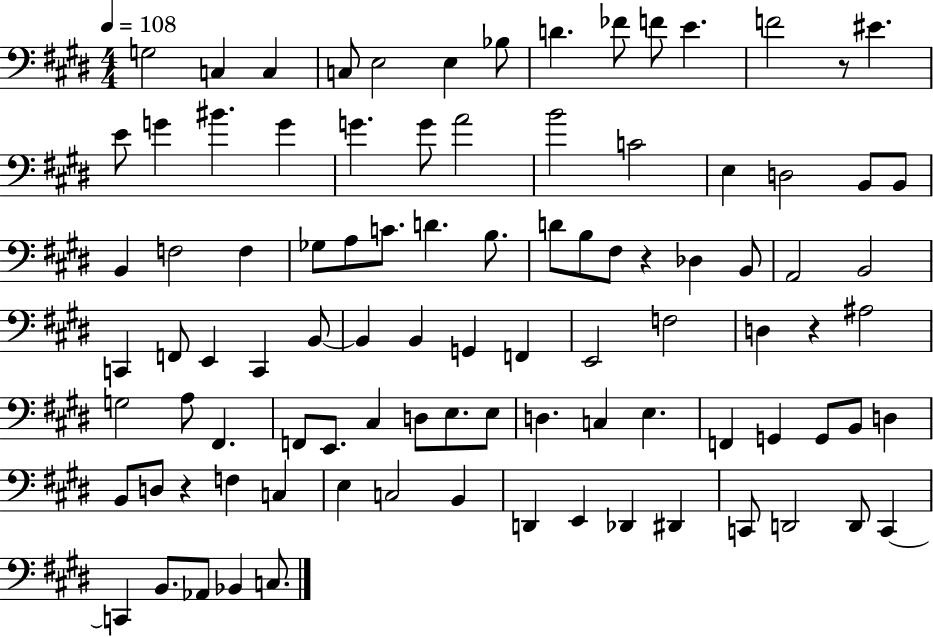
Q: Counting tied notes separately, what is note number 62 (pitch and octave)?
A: E3